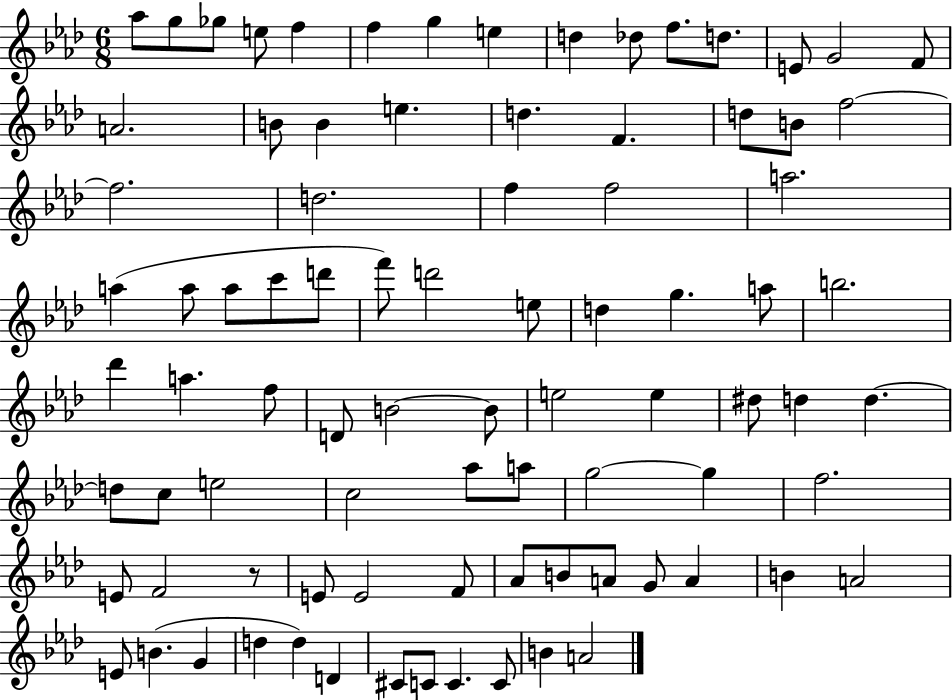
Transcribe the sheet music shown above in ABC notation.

X:1
T:
M:6/8
L:1/8
K:Ab
a g _g =e f2 | f2 g2 =e2 | =d2 _d f3/2 =d3/2 | =E G4 F |
=A6 | =B =B2 =e3 | =d3 F3 | =d =B f4- |
f6 | =d6 | f2 f4 | =a6 |
(=a2 =a =a c' =d' | f') =d'4 =e | =d2 g3 =a | =b6 |
d'2 =a3 f | =D =B4- =B | =e4 =e2 | ^d =d2 =d3- |
=d c =e4 | c4 a =a | g4- g2 | f6 |
=E F4 z | =E =E4 F | A =B =A G =A2 | =B2 =A4 |
=E (=B3 G2 | =d2 =d2) =D2 | ^C =C =C3 =C | =B2 =A4 |]